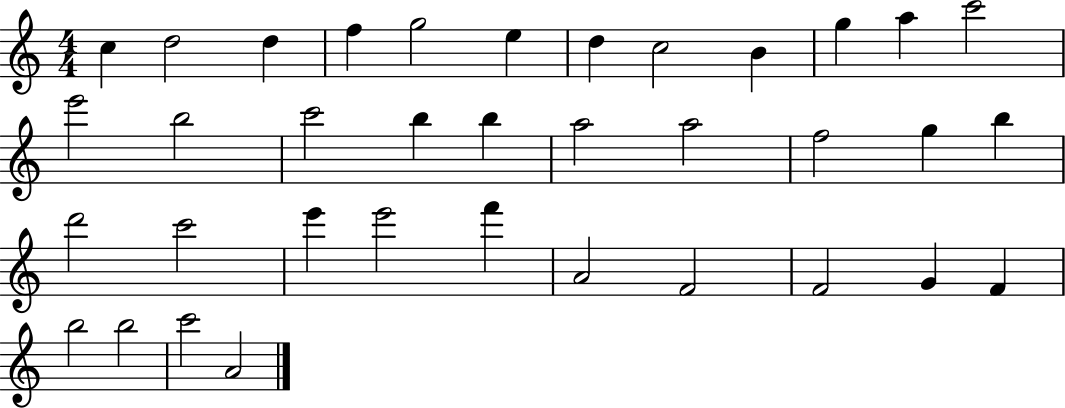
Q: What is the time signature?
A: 4/4